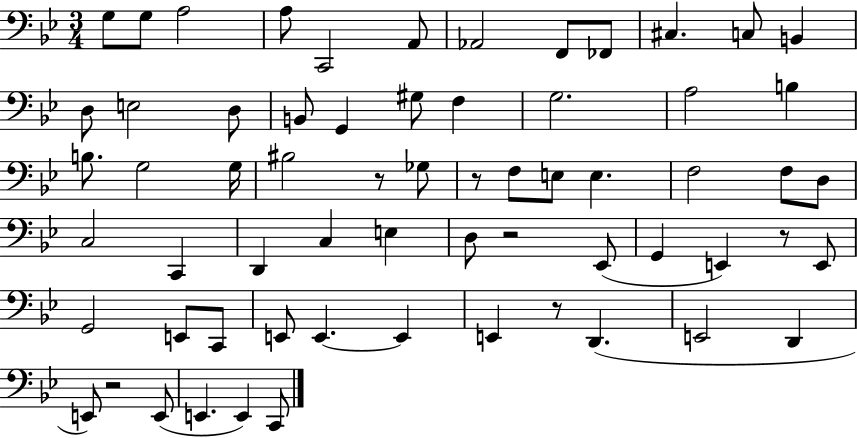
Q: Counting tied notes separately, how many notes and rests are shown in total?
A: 64